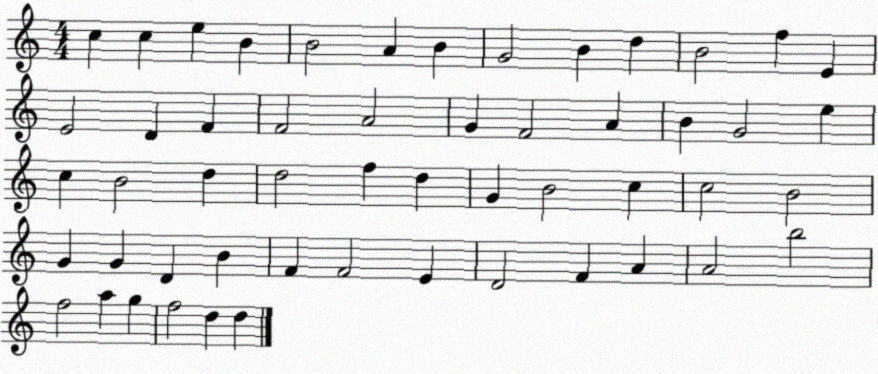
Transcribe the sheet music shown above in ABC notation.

X:1
T:
M:4/4
L:1/8
K:C
c2 c2 e2 B2 | B4 A2 B2 | G4 B2 d2 | B4 f2 E2 |
E4 D2 F2 | F4 A4 | G2 F4 A2 | B2 G4 e2 |
c2 B4 d2 | d4 f2 d2 | G2 B4 c2 | c4 B4 |
G2 G2 D2 B2 | F2 F4 E2 | D4 F2 A2 | A4 b4 |
f4 a2 g2 | f4 d2 d2 |]